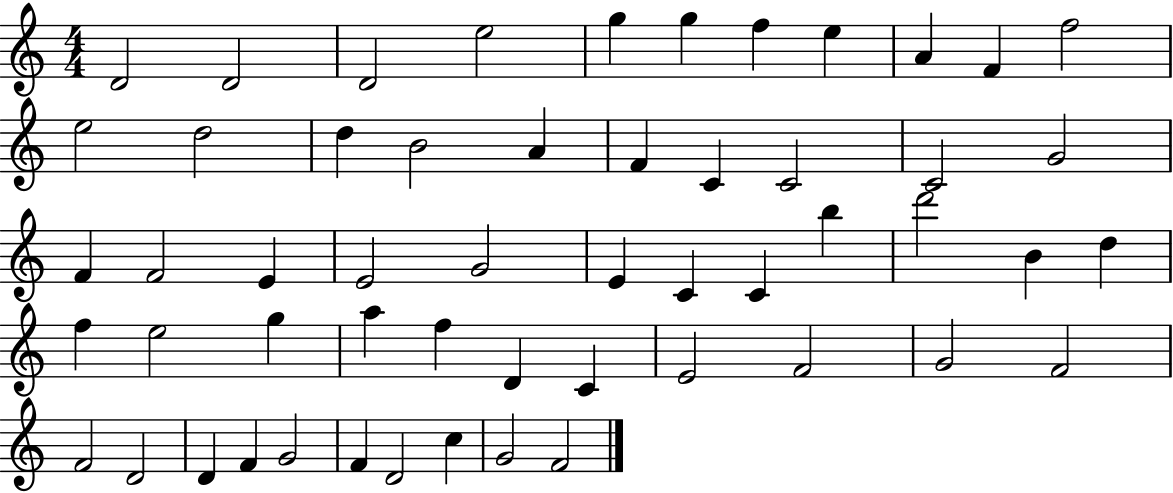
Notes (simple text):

D4/h D4/h D4/h E5/h G5/q G5/q F5/q E5/q A4/q F4/q F5/h E5/h D5/h D5/q B4/h A4/q F4/q C4/q C4/h C4/h G4/h F4/q F4/h E4/q E4/h G4/h E4/q C4/q C4/q B5/q D6/h B4/q D5/q F5/q E5/h G5/q A5/q F5/q D4/q C4/q E4/h F4/h G4/h F4/h F4/h D4/h D4/q F4/q G4/h F4/q D4/h C5/q G4/h F4/h